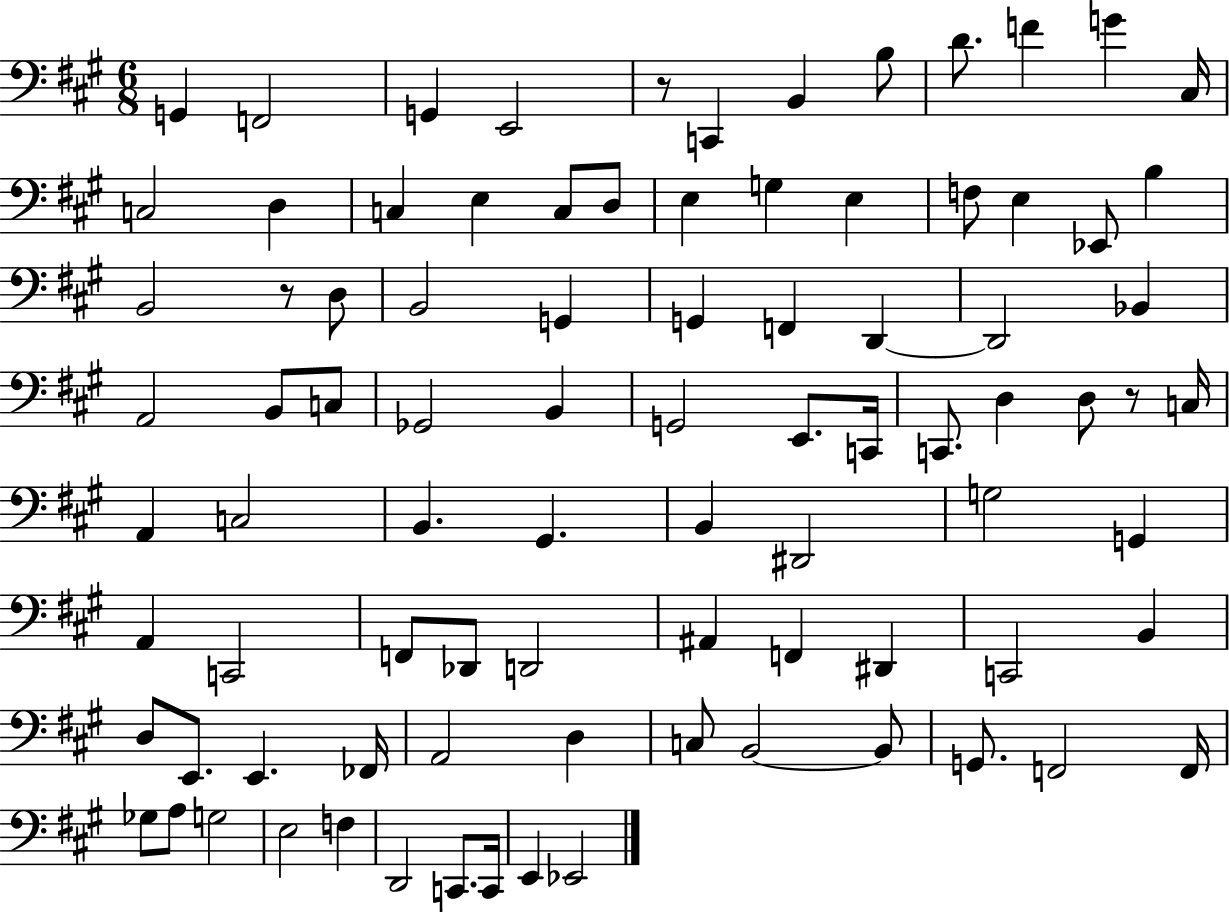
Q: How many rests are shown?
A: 3